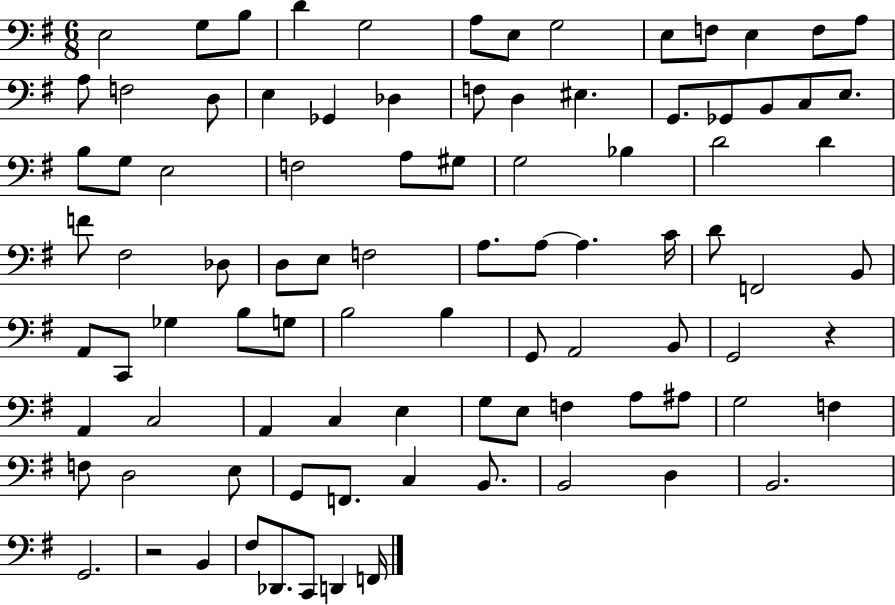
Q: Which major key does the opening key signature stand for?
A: G major